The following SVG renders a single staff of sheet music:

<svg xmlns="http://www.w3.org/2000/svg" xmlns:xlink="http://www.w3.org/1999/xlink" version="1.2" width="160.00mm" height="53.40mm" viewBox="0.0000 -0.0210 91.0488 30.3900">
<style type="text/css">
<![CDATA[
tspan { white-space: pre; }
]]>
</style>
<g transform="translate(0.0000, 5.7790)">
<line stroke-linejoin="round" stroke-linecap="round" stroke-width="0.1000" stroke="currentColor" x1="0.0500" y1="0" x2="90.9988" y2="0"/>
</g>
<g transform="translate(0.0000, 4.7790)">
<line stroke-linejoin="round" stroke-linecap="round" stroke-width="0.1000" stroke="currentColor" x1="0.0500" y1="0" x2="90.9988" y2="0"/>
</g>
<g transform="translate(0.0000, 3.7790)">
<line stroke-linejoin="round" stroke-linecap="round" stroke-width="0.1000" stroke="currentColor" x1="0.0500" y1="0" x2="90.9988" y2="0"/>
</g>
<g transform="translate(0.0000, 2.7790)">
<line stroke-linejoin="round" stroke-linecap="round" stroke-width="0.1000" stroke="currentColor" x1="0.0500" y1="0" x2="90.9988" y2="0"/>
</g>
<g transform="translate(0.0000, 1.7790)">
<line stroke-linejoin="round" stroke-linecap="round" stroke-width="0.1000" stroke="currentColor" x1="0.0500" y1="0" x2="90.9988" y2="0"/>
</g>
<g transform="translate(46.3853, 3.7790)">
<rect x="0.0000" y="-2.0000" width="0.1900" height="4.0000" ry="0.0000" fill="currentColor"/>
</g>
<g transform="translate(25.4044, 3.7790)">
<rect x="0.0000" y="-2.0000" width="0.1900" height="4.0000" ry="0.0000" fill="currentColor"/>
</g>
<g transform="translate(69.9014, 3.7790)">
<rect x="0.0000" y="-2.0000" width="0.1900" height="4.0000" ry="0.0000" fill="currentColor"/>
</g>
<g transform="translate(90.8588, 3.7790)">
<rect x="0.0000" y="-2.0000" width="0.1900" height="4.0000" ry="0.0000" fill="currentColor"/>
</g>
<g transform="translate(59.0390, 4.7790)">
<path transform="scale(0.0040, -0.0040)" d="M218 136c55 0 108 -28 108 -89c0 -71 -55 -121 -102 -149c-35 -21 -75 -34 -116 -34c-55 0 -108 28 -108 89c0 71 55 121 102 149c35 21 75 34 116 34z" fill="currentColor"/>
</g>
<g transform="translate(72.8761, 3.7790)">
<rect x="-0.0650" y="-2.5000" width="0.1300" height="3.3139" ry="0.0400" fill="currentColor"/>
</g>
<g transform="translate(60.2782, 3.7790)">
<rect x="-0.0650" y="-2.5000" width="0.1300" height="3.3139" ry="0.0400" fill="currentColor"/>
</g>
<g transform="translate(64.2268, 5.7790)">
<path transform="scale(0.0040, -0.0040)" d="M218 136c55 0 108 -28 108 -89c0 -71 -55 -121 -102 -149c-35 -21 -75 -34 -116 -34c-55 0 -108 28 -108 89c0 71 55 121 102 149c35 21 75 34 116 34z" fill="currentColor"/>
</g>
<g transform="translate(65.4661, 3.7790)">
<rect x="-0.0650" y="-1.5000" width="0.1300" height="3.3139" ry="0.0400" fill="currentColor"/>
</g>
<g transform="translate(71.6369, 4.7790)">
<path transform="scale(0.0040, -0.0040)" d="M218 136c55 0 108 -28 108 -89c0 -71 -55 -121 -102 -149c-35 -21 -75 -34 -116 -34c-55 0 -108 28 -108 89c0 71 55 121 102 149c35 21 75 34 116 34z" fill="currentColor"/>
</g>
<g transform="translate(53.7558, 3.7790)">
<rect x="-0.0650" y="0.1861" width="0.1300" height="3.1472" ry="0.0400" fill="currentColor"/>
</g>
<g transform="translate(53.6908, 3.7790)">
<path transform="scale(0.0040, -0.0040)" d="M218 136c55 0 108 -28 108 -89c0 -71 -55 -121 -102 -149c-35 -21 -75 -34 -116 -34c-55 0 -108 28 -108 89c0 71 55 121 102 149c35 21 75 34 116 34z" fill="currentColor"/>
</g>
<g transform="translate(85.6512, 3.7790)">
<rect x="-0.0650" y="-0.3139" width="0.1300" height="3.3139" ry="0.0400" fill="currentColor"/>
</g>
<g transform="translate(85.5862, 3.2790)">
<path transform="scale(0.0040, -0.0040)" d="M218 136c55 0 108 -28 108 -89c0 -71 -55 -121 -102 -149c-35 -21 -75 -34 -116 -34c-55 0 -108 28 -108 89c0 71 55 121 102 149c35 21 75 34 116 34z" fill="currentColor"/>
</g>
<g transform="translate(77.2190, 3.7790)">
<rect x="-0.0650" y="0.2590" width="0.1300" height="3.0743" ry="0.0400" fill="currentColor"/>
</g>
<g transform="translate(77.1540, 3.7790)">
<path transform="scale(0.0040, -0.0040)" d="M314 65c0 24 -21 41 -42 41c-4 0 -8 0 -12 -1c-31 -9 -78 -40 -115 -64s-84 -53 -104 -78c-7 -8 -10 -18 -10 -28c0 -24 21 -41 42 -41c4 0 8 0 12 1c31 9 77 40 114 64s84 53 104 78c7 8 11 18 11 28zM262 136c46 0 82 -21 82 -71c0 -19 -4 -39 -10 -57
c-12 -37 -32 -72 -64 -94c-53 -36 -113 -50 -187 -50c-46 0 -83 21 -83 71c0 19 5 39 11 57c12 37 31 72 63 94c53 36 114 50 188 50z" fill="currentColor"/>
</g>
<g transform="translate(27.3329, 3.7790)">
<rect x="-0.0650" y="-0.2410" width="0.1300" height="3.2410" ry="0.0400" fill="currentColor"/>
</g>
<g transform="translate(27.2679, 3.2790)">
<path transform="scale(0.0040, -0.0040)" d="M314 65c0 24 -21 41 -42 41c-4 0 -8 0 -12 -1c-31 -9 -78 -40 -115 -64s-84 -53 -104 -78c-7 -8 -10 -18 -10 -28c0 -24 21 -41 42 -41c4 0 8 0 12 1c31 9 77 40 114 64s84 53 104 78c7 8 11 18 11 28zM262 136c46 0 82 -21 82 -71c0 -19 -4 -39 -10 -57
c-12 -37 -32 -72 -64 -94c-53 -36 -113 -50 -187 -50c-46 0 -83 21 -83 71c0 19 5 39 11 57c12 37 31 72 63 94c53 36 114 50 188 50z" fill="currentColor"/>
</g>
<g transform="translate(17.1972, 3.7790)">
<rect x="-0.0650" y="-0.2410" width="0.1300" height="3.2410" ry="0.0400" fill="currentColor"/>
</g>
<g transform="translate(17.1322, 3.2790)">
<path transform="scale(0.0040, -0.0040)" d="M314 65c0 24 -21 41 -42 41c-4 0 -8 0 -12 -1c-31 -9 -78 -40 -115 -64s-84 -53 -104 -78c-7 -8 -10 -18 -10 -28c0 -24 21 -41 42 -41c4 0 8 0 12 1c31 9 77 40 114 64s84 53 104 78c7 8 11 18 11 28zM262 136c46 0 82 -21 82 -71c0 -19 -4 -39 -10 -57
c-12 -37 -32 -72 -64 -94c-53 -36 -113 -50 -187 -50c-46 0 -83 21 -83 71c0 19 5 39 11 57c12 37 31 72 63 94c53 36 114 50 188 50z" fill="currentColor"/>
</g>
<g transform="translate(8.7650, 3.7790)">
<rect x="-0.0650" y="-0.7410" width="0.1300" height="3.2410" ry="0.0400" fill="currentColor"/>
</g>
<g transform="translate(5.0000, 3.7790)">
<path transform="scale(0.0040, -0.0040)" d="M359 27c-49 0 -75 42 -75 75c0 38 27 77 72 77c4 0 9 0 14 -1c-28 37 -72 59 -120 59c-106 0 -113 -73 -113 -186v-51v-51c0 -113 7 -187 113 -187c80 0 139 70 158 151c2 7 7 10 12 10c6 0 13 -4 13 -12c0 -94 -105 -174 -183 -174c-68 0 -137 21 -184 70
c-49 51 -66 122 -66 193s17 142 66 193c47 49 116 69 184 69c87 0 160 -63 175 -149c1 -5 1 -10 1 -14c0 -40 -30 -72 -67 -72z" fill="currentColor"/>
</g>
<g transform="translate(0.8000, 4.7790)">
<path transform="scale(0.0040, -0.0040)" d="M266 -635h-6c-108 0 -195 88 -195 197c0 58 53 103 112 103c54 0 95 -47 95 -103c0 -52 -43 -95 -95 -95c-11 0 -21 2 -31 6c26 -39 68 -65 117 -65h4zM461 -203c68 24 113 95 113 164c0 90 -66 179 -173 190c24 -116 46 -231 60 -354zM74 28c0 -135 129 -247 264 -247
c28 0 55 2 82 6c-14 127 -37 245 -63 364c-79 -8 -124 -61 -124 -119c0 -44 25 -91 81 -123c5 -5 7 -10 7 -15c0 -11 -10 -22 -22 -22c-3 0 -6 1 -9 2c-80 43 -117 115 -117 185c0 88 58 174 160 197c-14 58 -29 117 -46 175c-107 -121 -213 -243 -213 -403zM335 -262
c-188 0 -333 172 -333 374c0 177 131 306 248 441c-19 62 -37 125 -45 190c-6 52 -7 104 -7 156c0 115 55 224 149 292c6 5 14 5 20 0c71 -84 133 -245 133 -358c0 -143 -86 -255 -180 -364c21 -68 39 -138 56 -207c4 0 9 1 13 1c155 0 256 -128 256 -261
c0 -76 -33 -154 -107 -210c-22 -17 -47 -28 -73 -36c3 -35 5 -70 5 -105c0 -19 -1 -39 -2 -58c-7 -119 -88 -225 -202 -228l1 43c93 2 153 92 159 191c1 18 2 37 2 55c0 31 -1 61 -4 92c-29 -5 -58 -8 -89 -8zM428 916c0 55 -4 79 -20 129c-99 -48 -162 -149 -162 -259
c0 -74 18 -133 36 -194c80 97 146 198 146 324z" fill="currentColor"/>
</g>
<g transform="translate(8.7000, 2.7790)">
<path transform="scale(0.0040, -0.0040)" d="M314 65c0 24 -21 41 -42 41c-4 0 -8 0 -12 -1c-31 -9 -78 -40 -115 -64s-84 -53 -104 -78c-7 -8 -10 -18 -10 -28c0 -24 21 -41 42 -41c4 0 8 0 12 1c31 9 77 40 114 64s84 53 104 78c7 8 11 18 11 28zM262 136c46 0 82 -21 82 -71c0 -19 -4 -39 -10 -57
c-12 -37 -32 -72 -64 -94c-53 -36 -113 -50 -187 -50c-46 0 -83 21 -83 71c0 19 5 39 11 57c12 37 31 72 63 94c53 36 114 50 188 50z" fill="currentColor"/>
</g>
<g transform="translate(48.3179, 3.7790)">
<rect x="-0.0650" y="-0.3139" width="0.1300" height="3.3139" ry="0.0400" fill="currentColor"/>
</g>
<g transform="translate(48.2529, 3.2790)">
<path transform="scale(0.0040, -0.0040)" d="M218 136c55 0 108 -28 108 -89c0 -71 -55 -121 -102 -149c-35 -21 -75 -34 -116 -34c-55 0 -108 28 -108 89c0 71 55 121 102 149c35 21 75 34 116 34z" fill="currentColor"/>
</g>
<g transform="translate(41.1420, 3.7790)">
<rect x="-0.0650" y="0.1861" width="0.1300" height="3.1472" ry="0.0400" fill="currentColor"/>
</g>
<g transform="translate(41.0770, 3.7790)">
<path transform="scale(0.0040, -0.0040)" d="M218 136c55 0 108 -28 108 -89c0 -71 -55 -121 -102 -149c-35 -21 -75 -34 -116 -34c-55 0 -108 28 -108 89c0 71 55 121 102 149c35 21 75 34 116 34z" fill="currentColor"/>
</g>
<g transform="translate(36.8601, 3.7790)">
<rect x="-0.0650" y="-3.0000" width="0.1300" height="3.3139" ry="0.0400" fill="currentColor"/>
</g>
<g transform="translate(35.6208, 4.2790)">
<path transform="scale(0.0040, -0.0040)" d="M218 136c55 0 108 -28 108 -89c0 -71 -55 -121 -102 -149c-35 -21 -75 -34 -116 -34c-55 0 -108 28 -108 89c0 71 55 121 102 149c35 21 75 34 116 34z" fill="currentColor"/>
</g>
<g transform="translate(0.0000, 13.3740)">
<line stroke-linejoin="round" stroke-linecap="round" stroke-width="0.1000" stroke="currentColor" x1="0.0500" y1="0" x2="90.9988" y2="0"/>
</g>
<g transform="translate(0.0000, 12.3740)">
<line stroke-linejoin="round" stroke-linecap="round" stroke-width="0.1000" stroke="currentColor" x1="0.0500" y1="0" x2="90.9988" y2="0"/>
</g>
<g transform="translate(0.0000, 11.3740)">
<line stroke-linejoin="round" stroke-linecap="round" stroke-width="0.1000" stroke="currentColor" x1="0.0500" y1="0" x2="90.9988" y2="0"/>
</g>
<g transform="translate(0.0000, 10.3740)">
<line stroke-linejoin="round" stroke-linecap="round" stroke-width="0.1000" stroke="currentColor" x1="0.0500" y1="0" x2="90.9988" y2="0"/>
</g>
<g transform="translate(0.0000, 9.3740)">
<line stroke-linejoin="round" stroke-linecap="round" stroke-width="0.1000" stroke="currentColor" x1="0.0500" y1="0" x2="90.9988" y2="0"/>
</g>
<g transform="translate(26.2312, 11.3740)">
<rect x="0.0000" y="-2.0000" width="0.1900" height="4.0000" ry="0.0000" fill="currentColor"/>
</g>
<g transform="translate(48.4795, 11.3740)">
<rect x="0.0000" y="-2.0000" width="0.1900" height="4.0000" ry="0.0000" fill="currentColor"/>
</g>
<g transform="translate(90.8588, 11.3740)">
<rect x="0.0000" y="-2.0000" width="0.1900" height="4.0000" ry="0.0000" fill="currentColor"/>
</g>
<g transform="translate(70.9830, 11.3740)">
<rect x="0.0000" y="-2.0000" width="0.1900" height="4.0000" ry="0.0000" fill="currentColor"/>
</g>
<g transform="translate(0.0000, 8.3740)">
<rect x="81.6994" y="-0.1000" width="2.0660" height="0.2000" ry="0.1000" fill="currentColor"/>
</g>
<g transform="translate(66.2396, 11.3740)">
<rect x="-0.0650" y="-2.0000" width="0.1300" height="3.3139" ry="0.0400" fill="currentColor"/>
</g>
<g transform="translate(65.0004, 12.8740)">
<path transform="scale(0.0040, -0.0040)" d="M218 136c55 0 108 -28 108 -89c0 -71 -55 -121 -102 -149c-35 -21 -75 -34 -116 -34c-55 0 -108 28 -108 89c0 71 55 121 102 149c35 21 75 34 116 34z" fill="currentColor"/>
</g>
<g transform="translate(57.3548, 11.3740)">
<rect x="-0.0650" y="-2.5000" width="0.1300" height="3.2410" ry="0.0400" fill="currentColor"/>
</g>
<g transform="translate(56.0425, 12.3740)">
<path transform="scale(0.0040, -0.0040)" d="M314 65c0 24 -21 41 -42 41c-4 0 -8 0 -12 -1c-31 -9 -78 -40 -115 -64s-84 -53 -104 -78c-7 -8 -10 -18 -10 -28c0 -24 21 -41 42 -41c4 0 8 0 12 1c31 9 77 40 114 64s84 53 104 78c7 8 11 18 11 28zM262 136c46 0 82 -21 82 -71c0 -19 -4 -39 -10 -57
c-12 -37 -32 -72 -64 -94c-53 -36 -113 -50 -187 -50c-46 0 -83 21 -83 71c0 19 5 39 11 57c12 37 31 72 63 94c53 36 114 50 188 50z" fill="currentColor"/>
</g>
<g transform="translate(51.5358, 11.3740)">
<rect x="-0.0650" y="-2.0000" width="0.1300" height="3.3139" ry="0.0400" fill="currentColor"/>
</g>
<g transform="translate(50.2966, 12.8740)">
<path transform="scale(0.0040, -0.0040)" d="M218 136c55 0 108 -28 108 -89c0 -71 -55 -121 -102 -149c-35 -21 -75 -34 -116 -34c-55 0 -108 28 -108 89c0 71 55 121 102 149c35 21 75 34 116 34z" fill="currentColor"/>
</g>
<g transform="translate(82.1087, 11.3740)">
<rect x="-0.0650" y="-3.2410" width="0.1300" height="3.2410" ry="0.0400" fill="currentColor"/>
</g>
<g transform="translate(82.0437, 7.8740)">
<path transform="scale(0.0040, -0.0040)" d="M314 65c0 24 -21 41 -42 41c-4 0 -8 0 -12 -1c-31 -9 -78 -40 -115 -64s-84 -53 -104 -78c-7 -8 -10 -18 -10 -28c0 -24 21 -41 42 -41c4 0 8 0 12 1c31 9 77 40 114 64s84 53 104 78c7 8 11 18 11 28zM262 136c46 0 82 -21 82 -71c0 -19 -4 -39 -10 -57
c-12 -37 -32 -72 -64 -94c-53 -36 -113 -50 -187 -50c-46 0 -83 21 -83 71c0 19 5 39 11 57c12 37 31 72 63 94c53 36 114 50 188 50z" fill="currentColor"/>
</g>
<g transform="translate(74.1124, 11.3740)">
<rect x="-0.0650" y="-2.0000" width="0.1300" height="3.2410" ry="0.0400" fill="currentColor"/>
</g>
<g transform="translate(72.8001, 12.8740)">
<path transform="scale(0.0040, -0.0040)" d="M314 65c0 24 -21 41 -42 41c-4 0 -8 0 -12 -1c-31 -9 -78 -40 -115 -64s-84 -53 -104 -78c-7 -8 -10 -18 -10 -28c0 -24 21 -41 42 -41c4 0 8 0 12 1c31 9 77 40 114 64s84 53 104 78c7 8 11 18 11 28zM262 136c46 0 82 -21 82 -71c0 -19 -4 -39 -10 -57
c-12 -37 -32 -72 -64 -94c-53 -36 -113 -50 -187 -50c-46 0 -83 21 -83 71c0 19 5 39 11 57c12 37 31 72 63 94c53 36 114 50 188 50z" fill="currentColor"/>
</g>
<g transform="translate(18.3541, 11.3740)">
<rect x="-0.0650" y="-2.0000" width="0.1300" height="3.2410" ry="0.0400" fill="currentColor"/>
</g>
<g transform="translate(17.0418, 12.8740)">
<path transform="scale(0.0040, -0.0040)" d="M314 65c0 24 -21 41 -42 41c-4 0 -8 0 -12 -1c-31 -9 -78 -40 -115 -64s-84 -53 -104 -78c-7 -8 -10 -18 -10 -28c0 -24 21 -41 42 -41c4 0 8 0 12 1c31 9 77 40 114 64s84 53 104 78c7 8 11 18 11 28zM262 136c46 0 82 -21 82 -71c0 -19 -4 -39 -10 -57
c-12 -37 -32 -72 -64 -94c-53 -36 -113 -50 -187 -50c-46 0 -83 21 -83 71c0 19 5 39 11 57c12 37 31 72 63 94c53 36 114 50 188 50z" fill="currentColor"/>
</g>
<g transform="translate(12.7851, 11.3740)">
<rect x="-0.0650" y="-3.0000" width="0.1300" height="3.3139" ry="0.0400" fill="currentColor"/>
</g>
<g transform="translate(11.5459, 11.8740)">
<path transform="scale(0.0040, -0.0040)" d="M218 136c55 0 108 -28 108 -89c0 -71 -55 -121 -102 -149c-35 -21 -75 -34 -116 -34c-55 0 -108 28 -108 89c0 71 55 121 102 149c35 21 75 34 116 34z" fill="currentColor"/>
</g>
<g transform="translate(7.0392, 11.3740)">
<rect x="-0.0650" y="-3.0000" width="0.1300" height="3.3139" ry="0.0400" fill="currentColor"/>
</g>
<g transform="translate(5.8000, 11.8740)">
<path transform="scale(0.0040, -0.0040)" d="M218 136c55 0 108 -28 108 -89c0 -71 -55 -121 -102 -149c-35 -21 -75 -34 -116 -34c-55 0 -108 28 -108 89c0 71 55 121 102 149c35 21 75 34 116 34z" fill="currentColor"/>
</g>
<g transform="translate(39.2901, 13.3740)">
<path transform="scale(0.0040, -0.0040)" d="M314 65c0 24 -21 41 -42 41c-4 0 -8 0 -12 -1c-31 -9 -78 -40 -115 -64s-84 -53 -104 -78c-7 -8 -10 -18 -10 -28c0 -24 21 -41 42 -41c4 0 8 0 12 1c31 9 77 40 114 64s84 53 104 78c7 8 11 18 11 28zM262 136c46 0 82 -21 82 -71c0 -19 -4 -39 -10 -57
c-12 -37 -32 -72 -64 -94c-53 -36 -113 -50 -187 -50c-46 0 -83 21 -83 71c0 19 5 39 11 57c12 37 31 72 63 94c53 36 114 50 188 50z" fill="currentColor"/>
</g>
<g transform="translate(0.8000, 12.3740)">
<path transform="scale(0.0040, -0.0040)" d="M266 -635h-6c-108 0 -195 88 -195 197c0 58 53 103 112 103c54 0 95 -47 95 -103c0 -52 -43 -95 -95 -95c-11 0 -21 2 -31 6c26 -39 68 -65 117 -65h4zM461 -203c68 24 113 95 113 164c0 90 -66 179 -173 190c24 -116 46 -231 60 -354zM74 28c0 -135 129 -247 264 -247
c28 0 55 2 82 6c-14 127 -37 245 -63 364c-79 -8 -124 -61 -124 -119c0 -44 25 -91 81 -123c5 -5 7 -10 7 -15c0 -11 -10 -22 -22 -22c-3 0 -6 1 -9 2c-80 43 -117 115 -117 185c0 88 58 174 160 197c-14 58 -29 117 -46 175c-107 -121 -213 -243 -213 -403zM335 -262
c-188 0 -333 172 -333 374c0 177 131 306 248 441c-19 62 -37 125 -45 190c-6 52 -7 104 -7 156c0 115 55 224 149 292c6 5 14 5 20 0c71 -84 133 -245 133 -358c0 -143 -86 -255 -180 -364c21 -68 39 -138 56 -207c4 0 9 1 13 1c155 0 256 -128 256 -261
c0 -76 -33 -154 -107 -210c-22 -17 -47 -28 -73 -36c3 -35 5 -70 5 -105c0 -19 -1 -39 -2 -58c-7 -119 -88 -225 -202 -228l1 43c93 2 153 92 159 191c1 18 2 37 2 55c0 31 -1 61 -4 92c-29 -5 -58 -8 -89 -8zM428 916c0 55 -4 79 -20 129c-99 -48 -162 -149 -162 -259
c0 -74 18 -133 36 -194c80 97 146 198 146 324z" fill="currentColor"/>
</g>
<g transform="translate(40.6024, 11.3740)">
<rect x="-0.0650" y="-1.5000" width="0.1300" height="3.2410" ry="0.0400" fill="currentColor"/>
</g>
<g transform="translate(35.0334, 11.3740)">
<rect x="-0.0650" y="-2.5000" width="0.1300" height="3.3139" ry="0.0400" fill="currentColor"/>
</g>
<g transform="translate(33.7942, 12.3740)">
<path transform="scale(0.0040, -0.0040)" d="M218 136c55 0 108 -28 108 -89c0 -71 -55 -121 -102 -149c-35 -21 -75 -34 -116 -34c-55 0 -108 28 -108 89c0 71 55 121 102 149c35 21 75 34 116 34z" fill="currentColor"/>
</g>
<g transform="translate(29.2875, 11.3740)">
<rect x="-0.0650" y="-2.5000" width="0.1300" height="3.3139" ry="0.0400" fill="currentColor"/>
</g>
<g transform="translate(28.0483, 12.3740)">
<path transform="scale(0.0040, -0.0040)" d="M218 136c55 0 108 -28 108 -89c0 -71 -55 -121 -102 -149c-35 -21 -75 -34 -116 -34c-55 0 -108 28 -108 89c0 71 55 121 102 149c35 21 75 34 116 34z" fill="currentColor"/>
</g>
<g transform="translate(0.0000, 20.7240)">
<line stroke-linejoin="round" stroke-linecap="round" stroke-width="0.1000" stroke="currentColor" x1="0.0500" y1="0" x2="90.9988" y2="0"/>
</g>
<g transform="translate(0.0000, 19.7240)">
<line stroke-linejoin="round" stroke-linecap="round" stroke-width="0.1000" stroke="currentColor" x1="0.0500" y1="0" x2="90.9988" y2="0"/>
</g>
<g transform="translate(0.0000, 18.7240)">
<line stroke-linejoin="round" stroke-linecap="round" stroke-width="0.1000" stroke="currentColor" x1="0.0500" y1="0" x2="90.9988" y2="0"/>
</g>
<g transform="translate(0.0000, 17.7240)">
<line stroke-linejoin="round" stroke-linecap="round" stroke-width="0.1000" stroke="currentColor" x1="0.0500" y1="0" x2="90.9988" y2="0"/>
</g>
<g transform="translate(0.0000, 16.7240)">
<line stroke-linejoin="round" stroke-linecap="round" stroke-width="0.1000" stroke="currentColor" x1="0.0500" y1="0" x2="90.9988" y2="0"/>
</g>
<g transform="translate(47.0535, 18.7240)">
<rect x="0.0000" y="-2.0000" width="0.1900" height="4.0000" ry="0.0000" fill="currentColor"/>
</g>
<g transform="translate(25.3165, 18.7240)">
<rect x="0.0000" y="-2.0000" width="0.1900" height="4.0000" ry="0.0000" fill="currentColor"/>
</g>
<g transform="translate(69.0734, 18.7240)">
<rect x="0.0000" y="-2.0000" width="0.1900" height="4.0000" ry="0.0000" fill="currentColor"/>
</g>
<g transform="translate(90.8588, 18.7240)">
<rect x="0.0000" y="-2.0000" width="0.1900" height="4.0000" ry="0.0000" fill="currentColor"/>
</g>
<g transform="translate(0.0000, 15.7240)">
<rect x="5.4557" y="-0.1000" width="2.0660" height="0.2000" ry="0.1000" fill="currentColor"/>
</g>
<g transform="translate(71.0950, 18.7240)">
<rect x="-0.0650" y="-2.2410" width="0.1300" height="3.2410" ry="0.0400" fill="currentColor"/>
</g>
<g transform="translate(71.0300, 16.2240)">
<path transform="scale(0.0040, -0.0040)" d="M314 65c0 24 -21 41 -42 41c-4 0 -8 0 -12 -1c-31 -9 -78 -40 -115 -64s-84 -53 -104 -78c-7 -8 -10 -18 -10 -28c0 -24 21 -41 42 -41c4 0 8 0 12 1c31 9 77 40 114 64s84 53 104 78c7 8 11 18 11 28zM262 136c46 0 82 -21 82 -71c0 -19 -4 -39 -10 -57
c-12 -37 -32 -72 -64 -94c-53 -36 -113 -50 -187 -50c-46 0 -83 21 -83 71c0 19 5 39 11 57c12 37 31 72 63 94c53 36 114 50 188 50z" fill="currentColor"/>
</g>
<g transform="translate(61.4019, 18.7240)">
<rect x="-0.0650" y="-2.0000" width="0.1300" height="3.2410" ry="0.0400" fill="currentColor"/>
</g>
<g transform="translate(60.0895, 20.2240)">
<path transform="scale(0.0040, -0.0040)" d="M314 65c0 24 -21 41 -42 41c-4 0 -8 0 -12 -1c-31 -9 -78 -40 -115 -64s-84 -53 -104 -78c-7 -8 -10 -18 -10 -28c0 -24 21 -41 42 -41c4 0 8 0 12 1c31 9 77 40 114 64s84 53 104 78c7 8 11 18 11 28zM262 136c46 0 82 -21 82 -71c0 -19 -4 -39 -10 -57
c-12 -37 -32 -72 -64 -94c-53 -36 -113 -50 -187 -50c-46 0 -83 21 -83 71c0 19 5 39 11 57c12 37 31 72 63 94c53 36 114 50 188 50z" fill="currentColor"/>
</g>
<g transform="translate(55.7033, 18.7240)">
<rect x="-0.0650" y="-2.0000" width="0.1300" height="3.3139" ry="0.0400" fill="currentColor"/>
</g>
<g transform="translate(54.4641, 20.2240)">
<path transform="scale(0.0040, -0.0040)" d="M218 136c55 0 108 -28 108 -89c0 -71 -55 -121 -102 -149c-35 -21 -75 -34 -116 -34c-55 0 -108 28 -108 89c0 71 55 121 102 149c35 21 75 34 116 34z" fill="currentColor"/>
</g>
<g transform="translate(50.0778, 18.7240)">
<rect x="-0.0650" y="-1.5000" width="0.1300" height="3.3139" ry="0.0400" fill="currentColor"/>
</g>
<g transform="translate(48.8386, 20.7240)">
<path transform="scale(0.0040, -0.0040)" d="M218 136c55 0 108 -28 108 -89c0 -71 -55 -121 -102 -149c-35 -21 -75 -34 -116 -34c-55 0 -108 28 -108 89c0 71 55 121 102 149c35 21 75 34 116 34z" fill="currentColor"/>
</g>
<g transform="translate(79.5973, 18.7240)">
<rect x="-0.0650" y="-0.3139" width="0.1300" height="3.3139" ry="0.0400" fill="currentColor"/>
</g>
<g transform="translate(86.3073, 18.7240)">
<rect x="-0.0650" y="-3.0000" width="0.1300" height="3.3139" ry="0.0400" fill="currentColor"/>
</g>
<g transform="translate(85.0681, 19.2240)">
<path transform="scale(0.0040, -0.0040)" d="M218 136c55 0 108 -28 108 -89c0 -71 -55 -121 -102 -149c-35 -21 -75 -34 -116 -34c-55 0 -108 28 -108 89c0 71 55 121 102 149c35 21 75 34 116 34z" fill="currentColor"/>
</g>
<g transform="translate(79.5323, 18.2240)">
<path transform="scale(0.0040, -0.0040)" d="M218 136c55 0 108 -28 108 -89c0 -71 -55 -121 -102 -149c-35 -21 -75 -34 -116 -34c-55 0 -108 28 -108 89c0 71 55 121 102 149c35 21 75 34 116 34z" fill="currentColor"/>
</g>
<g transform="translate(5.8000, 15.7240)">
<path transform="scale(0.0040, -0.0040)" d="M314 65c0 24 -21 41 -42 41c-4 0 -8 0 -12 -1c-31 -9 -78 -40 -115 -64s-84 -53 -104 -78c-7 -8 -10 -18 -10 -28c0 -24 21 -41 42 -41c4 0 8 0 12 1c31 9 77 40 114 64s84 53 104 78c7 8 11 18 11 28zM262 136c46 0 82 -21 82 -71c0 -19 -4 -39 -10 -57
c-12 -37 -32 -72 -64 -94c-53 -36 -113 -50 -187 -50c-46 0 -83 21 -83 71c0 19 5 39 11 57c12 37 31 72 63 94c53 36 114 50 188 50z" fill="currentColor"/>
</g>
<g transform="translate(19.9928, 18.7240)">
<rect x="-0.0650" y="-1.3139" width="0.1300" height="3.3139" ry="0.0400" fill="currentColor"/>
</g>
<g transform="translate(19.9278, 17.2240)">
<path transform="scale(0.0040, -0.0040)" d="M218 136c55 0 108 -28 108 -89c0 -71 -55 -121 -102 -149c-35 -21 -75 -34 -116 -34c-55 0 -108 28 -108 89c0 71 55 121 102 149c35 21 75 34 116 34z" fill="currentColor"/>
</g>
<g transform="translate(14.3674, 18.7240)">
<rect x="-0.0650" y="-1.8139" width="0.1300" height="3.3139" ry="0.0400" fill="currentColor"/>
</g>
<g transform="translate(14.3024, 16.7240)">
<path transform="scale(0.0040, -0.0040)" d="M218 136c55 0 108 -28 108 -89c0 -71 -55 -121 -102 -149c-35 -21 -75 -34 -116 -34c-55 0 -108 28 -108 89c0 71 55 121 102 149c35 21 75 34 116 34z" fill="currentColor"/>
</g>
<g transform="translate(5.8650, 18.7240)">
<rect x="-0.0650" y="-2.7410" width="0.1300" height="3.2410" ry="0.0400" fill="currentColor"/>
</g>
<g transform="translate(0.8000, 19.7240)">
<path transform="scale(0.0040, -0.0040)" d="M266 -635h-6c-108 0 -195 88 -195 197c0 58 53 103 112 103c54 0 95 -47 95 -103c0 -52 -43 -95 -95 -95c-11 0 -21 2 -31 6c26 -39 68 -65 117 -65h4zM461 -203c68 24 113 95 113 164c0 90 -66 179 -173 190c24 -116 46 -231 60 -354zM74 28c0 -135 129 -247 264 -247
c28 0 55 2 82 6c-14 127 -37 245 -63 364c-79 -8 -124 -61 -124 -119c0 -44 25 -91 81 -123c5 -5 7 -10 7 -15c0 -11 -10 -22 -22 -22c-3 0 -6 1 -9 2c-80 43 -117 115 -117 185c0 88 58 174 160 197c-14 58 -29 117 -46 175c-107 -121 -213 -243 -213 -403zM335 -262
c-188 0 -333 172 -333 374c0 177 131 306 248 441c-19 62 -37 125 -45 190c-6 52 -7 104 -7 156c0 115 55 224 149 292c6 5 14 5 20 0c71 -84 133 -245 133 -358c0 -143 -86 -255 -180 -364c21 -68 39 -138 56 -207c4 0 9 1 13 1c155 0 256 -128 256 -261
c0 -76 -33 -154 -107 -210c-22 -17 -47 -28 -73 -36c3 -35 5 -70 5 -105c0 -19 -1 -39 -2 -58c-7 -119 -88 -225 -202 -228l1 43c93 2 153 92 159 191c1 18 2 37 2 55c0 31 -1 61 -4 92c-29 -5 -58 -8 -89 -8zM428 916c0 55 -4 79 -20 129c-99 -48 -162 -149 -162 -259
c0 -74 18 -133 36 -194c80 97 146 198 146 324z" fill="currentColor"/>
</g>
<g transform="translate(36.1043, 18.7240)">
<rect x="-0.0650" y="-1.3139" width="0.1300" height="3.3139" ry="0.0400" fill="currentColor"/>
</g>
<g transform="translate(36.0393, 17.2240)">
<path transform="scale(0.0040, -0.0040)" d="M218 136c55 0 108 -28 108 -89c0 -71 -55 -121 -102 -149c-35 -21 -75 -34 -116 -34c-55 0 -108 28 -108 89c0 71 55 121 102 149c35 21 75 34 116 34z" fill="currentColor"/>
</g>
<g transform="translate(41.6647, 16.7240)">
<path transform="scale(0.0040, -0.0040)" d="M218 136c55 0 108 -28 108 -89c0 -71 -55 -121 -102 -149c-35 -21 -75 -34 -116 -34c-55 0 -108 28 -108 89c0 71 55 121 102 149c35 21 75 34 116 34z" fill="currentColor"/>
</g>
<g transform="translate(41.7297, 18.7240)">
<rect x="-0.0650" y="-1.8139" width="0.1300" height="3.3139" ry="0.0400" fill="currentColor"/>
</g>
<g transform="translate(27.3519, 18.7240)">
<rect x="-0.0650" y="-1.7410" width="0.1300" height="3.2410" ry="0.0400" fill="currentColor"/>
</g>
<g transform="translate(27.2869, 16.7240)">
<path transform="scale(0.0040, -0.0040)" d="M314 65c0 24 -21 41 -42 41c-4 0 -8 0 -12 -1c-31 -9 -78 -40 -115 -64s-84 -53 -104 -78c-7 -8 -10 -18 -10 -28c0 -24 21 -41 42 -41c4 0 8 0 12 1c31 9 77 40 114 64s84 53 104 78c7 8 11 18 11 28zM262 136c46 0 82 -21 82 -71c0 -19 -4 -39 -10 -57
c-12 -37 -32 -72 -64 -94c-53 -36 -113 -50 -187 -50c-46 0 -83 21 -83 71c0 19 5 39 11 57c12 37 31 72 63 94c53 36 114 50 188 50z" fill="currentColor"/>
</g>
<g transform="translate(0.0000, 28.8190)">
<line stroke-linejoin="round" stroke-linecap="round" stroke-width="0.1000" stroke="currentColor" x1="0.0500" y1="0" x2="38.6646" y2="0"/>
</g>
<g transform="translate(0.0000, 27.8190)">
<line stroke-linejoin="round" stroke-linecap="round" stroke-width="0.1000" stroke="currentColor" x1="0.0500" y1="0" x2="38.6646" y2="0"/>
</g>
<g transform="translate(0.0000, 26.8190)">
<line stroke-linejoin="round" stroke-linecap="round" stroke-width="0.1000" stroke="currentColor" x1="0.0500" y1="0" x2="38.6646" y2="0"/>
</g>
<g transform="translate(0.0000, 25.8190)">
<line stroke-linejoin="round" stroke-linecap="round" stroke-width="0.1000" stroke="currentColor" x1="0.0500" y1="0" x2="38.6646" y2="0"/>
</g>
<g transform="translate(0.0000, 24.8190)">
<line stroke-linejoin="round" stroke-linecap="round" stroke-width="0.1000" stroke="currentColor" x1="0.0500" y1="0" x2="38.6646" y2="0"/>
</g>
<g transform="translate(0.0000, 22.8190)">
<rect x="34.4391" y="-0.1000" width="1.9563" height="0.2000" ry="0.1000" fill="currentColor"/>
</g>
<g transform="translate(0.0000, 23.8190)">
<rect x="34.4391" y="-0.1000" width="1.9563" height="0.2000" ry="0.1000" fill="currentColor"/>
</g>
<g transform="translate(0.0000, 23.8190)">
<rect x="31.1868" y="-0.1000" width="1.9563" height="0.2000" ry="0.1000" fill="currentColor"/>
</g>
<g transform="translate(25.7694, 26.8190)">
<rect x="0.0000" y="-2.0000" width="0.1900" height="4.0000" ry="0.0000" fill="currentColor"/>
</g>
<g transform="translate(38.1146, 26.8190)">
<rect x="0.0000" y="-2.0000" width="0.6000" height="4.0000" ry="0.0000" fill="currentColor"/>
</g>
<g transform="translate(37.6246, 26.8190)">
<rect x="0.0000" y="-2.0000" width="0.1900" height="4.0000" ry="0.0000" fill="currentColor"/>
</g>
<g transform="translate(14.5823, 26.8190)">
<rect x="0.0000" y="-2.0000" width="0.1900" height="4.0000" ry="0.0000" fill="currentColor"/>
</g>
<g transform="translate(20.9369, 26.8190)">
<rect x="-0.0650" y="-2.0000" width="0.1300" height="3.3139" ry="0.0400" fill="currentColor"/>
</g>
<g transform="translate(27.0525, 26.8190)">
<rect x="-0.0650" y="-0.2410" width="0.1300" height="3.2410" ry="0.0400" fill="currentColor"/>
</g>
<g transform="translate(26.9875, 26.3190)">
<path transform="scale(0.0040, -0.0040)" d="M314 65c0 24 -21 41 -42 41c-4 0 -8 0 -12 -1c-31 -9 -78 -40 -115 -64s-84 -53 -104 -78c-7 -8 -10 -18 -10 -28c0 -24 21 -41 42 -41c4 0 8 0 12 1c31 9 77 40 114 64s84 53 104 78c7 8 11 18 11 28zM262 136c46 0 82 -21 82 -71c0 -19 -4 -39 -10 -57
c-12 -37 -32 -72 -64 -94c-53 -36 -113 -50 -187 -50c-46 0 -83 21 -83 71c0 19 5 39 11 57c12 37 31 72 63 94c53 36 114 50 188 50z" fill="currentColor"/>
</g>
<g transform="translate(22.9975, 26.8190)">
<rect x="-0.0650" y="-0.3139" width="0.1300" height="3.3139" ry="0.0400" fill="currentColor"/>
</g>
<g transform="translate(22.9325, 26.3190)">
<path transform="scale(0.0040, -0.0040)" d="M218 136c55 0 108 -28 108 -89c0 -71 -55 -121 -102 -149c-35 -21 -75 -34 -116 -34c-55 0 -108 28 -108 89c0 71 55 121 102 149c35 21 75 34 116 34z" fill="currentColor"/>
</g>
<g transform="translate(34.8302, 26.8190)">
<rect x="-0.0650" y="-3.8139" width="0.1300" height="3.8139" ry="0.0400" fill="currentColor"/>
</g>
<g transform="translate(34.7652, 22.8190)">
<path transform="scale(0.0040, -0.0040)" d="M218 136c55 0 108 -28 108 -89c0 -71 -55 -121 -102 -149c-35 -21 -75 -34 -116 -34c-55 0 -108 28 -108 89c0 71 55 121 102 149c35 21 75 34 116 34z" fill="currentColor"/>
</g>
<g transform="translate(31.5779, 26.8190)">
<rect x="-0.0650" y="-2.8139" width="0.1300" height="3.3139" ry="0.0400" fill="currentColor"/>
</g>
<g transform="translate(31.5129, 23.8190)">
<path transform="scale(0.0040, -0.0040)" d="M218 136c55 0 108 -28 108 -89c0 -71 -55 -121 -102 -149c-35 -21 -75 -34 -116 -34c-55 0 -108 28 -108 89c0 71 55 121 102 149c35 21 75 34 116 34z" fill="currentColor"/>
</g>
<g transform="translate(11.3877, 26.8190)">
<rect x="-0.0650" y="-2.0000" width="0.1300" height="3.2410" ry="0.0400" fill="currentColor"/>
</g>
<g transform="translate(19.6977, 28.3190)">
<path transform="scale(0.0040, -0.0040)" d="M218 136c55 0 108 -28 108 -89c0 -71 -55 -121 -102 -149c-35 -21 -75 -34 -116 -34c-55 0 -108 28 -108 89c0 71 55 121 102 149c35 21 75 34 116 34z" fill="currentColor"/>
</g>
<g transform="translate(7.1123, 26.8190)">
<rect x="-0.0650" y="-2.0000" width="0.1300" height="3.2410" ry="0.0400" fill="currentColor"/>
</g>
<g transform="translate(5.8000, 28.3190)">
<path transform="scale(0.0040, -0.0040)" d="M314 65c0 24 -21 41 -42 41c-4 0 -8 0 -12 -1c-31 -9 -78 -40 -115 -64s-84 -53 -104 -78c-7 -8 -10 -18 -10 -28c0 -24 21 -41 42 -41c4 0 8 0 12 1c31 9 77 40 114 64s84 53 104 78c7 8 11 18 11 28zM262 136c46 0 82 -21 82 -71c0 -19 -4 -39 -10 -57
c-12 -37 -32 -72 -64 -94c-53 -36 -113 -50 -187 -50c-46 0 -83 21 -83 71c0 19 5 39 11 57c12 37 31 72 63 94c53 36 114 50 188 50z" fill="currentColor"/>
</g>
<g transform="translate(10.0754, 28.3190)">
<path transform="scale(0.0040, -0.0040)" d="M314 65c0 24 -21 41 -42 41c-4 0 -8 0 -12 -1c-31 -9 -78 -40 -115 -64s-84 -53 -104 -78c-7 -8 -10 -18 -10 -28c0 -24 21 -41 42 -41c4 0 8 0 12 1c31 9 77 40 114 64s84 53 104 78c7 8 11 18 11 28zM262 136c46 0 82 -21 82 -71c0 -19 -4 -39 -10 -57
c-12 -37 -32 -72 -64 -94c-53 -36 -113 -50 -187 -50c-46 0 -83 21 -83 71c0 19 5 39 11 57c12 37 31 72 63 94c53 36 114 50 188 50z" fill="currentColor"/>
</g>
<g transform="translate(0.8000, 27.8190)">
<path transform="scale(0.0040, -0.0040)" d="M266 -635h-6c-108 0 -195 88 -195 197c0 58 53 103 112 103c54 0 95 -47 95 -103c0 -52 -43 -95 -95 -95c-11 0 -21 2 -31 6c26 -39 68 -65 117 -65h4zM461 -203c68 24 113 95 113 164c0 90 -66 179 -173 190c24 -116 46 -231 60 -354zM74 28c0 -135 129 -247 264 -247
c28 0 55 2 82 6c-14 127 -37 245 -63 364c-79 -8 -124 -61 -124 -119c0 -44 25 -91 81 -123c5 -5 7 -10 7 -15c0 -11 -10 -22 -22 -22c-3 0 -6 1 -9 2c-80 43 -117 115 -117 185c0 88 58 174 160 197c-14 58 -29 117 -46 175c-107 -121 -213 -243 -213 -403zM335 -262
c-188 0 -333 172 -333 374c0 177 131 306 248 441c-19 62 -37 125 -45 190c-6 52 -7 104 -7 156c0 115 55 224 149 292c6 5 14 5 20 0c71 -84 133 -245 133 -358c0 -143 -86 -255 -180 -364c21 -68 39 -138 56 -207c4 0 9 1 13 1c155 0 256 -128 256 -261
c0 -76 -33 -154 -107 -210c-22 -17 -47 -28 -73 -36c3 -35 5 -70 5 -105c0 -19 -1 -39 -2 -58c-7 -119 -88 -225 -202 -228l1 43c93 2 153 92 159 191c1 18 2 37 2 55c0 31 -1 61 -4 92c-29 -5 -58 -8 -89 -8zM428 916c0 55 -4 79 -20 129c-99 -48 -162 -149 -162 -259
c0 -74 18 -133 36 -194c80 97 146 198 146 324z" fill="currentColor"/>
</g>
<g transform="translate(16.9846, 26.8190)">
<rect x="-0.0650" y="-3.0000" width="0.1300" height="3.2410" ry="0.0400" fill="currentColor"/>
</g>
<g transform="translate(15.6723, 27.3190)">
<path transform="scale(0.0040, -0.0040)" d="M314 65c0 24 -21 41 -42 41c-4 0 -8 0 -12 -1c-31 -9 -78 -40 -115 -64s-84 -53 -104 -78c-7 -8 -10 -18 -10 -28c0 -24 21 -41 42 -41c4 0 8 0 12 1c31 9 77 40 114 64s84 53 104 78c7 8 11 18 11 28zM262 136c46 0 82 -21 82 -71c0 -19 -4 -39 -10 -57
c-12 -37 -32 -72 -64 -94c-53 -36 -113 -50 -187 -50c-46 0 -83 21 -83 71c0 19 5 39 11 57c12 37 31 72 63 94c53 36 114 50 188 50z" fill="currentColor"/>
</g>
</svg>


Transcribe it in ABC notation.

X:1
T:
M:C
L:1/8
K:C
d4 c4 | c4 A2 B2 | c2 B2 G2 E2 | G2 B4 c2 |
A2 A2 F4 | G2 G2 E4 | F2 G4 F2 | F4 b4 |
a4 f2 e2 | f4 e2 f2 | E2 F2 F4 | g4 c2 A2 |
F4 F4 | A4 F2 c2 | c4 a2 c'2 |]